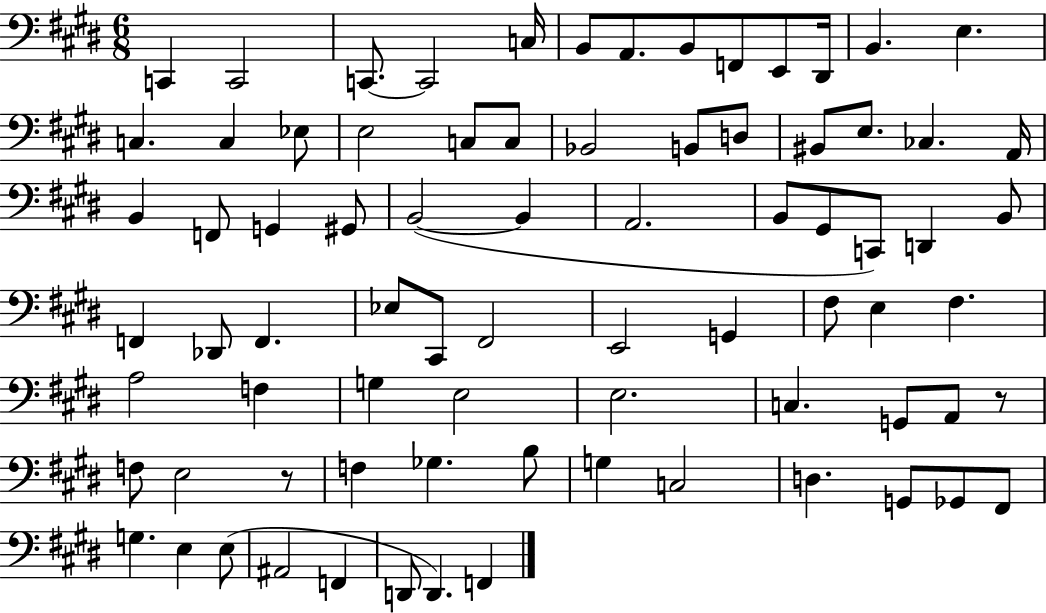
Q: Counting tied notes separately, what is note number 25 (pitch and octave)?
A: Cb3